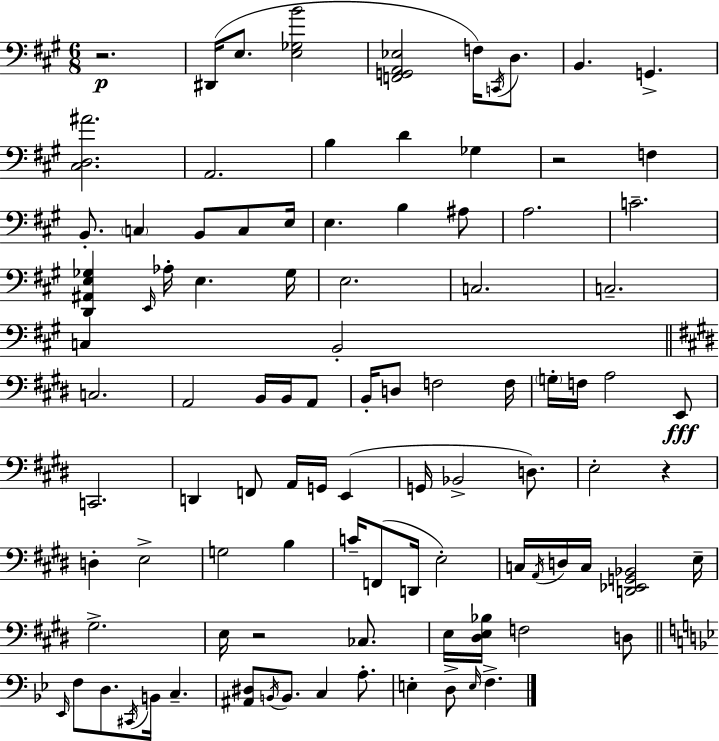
R/h. D#2/s E3/e. [E3,Gb3,B4]/h [F2,G2,A2,Eb3]/h F3/s {C2/s} D3/e. B2/q. G2/q. [C#3,D3,A#4]/h. A2/h. B3/q D4/q Gb3/q R/h F3/q B2/e. C3/q B2/e C3/e E3/s E3/q. B3/q A#3/e A3/h. C4/h. [D2,A#2,E3,Gb3]/q {E2/s} Ab3/s E3/q. Gb3/s E3/h. C3/h. C3/h. C3/q B2/h C3/h. A2/h B2/s B2/s A2/e B2/s D3/e F3/h F3/s G3/s F3/s A3/h E2/e C2/h. D2/q F2/e A2/s G2/s E2/q G2/s Bb2/h D3/e. E3/h R/q D3/q E3/h G3/h B3/q C4/s F2/e D2/s E3/h C3/s {A2/s} D3/s C3/s [D2,Eb2,G2,Bb2]/h E3/s G#3/h. E3/s R/h Cb3/e. E3/s [D#3,E3,Bb3]/s F3/h D3/e {Eb2/s} F3/e D3/e. {C#2/s} B2/s C3/q. [A#2,D#3]/e {B2/s} B2/e. C3/q A3/e. E3/q D3/e {E3/s} F3/q.